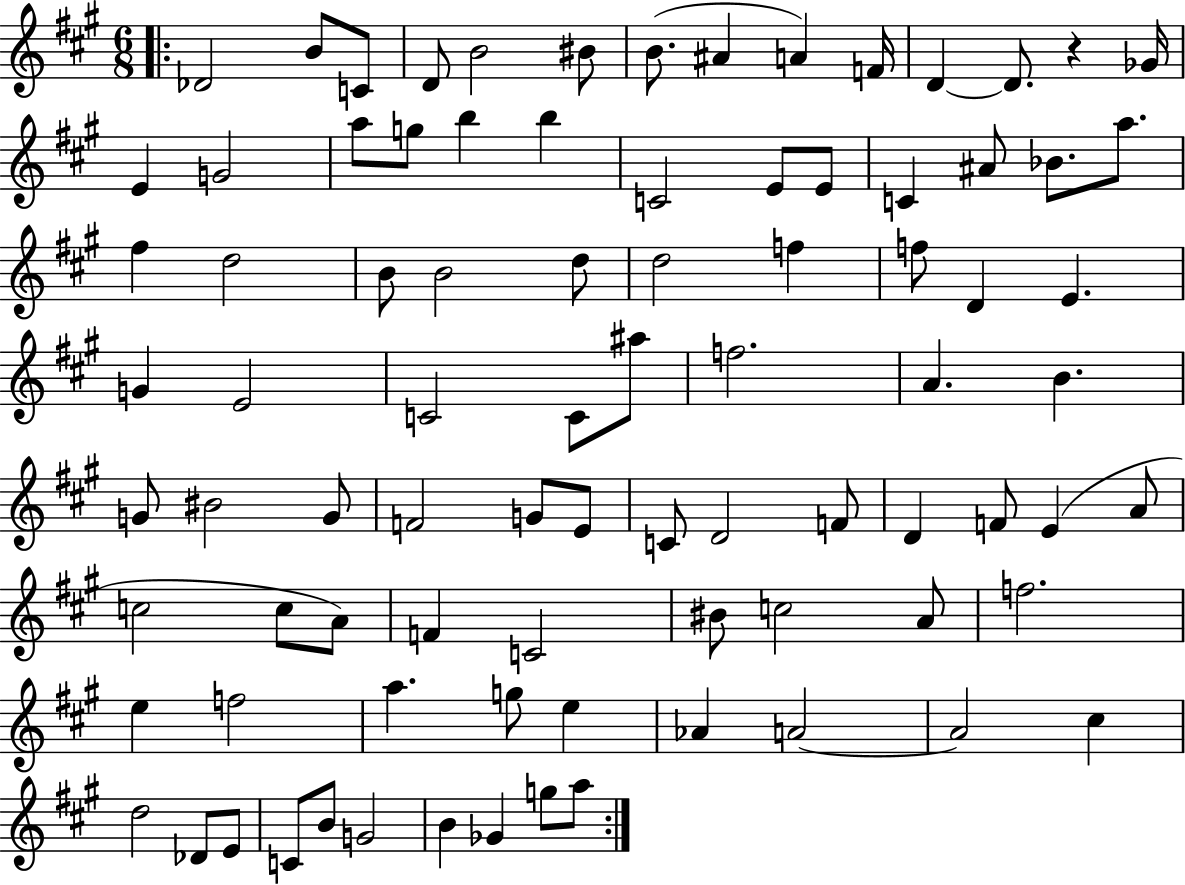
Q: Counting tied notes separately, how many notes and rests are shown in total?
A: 86